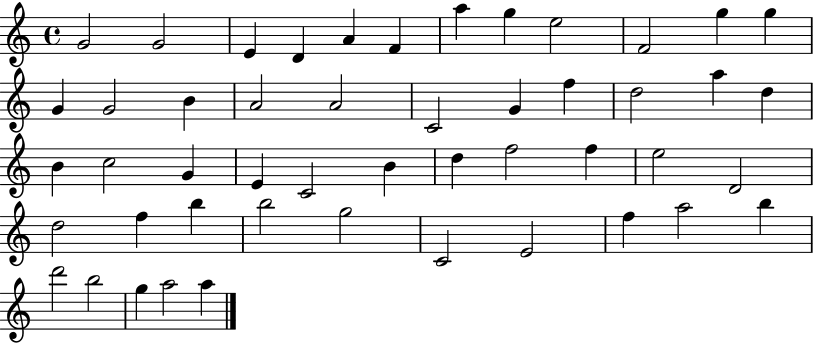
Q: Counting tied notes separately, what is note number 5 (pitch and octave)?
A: A4